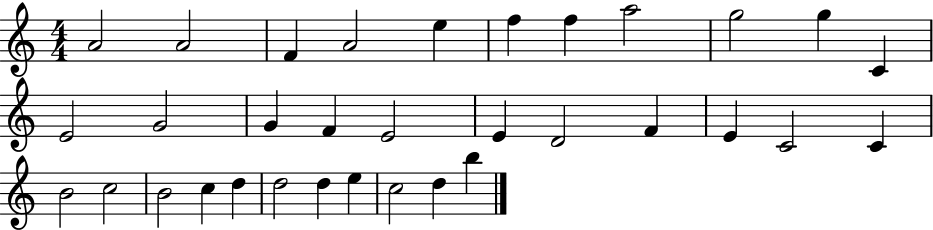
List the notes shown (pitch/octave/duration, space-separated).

A4/h A4/h F4/q A4/h E5/q F5/q F5/q A5/h G5/h G5/q C4/q E4/h G4/h G4/q F4/q E4/h E4/q D4/h F4/q E4/q C4/h C4/q B4/h C5/h B4/h C5/q D5/q D5/h D5/q E5/q C5/h D5/q B5/q